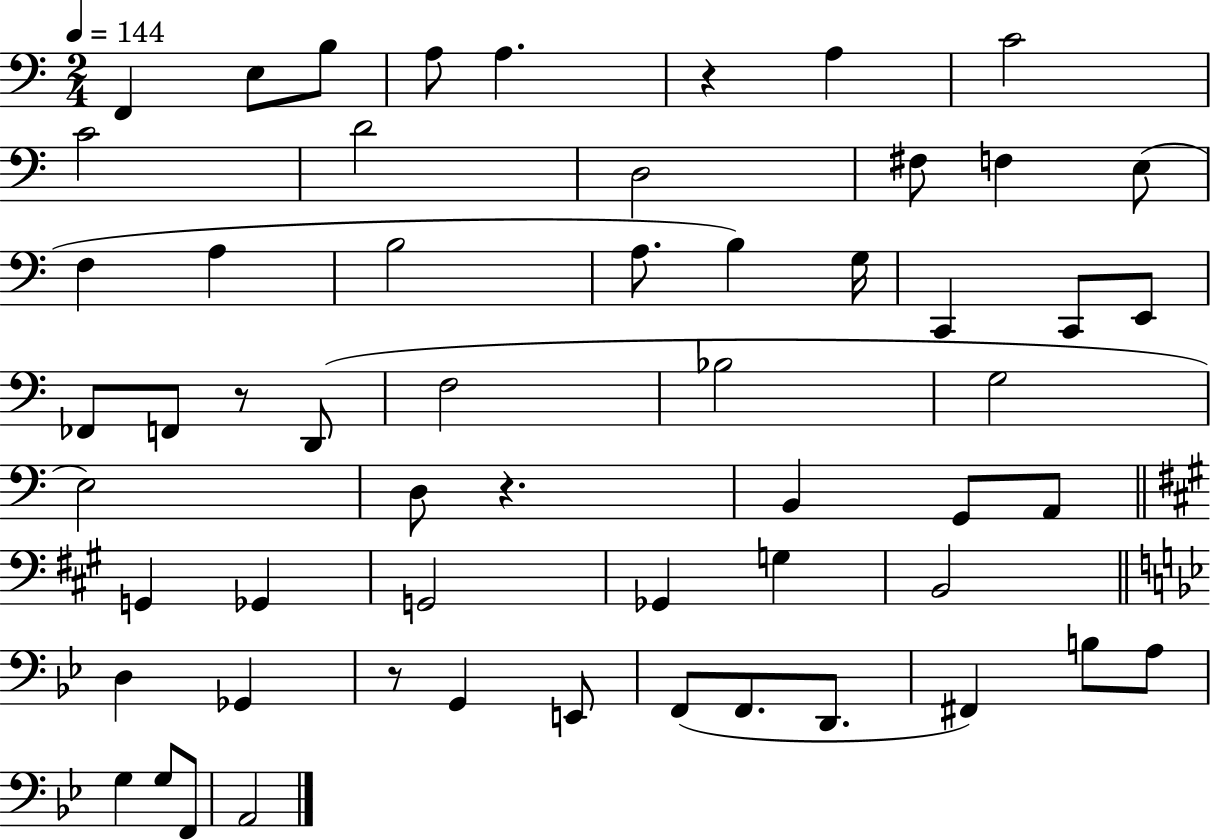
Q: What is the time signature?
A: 2/4